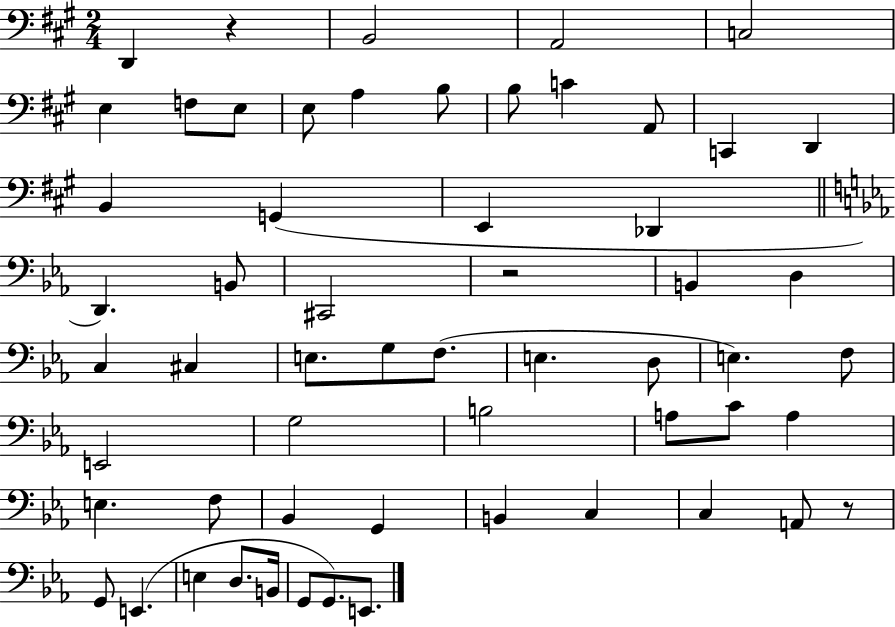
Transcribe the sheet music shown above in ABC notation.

X:1
T:
M:2/4
L:1/8
K:A clef=bass
D,,2 z2 | B,,4 | A,,4 | =C,4 |
E,2 =F, E, | E, A,2 B, | B, =C2 A,, | =C,,2 D,,2 |
B,,2 (=G,,2 | E,,2 _D,,2 ||
K:Eb clef=bass
D,,3) =B,, | ^C,,4 | z4 | =B,,2 D,2 |
C,2 ^C,2 | =E,3/2 G, (F,3/2 | =E,3 D, | =E,3) F, |
=E,,4 | G,4 | =B,4 | =A, C =A,2 |
=E,3 F, | B,,2 G,,2 | =B,,2 C,2 | C,2 =A,, z |
G,, (=E,,3 | =E,2 D,3/2 =B,,/2 | G,, G,,3/2) =E,,3/2 |]